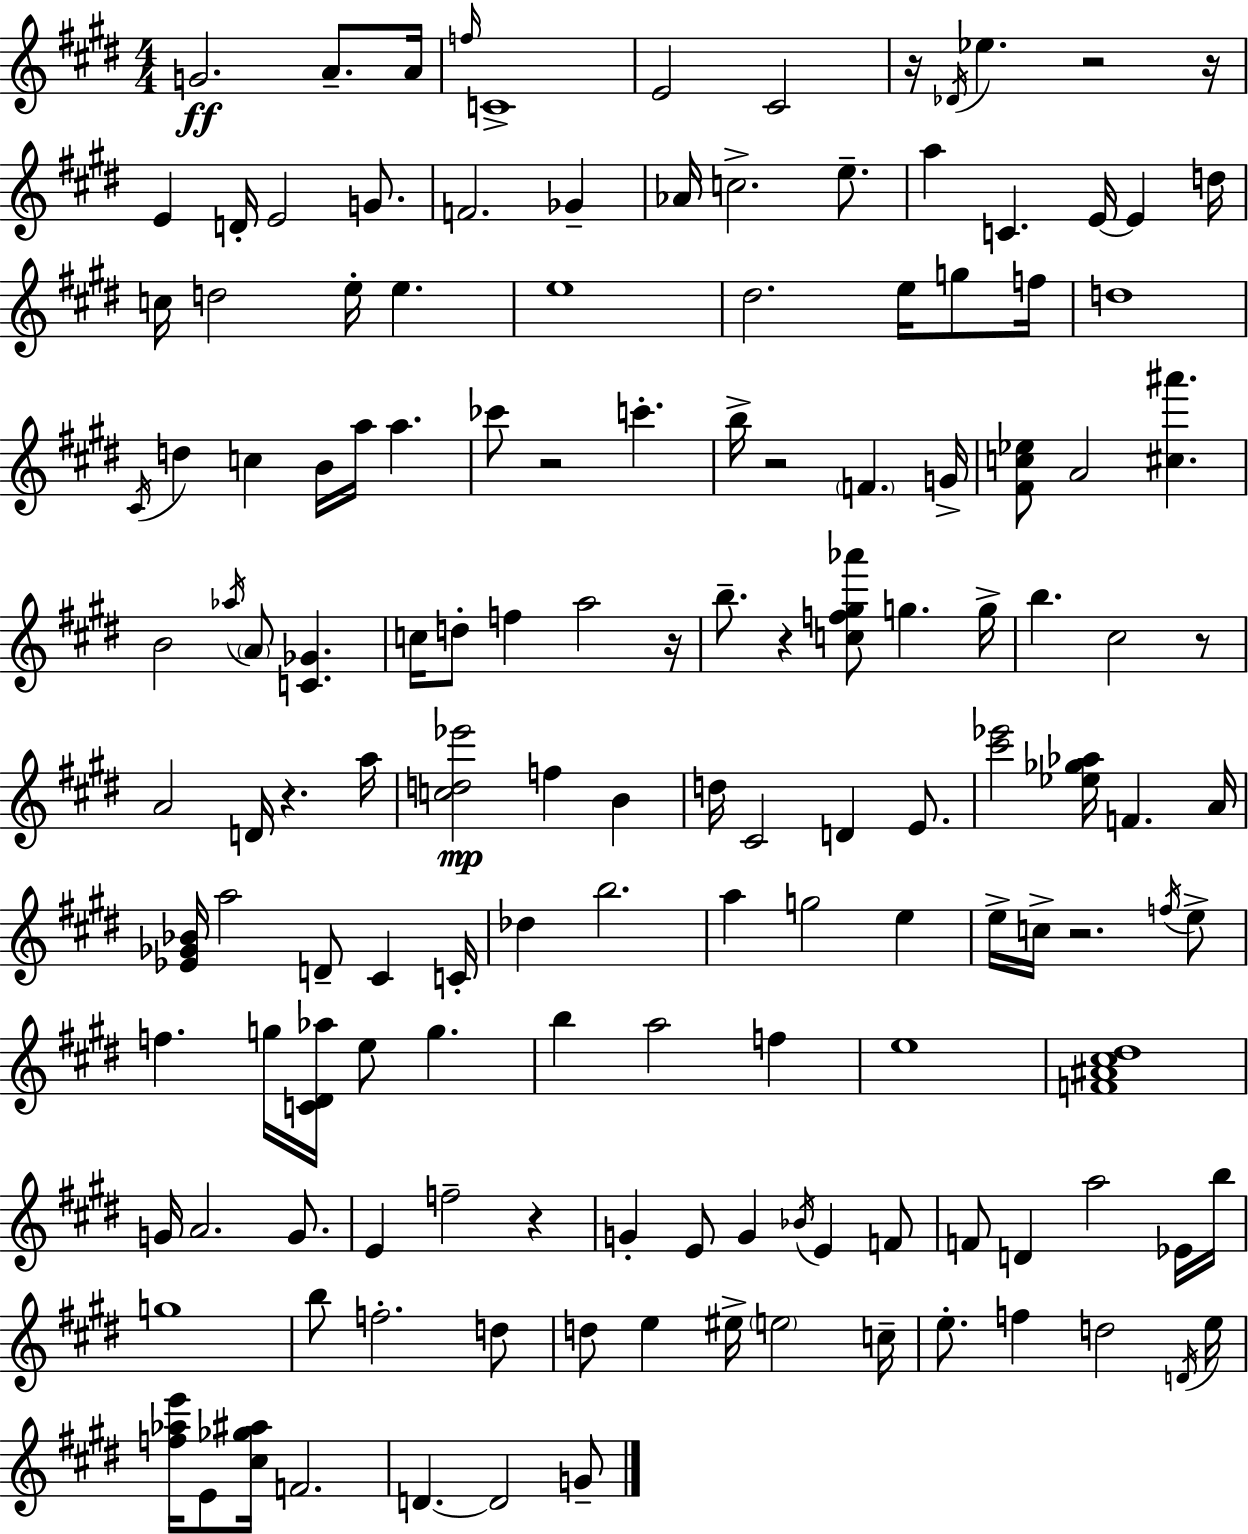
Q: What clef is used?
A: treble